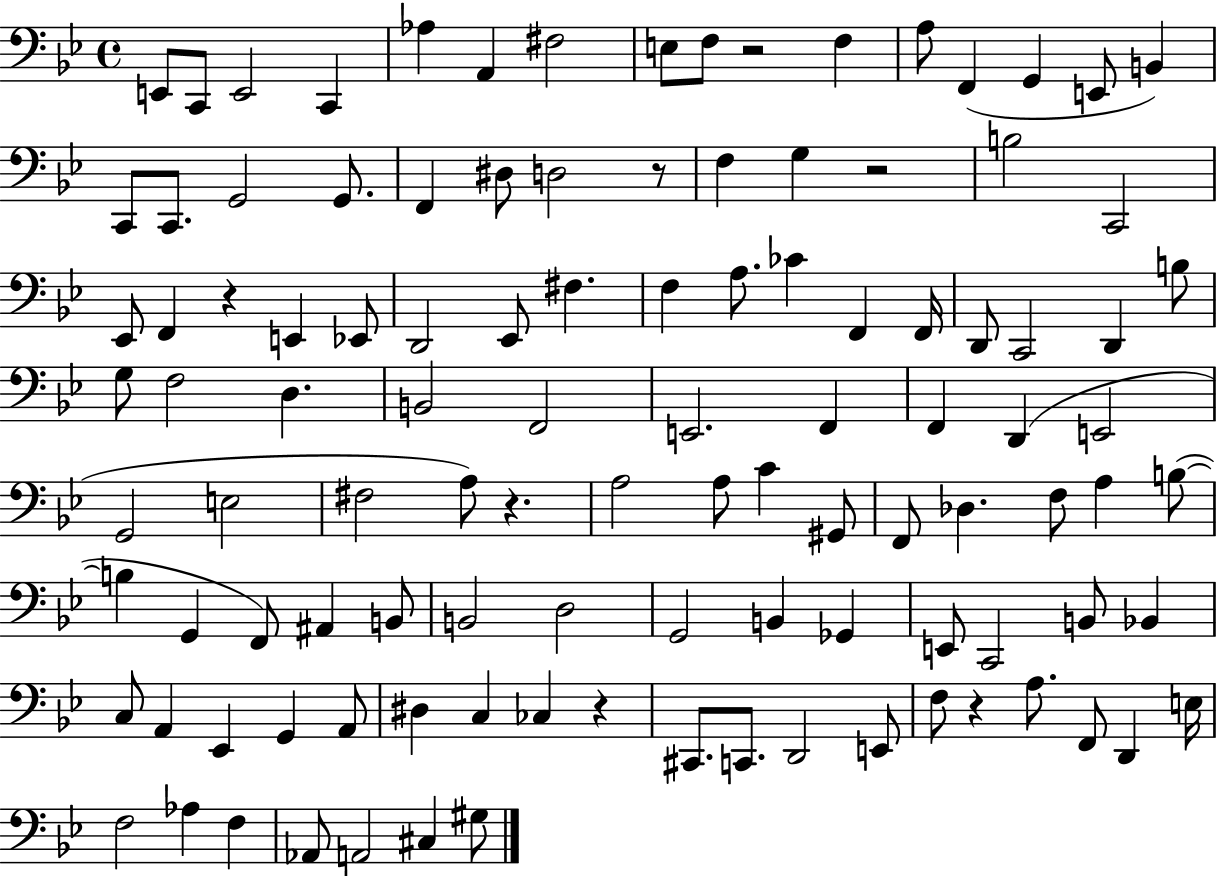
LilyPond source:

{
  \clef bass
  \time 4/4
  \defaultTimeSignature
  \key bes \major
  e,8 c,8 e,2 c,4 | aes4 a,4 fis2 | e8 f8 r2 f4 | a8 f,4( g,4 e,8 b,4) | \break c,8 c,8. g,2 g,8. | f,4 dis8 d2 r8 | f4 g4 r2 | b2 c,2 | \break ees,8 f,4 r4 e,4 ees,8 | d,2 ees,8 fis4. | f4 a8. ces'4 f,4 f,16 | d,8 c,2 d,4 b8 | \break g8 f2 d4. | b,2 f,2 | e,2. f,4 | f,4 d,4( e,2 | \break g,2 e2 | fis2 a8) r4. | a2 a8 c'4 gis,8 | f,8 des4. f8 a4 b8~( | \break b4 g,4 f,8) ais,4 b,8 | b,2 d2 | g,2 b,4 ges,4 | e,8 c,2 b,8 bes,4 | \break c8 a,4 ees,4 g,4 a,8 | dis4 c4 ces4 r4 | cis,8. c,8. d,2 e,8 | f8 r4 a8. f,8 d,4 e16 | \break f2 aes4 f4 | aes,8 a,2 cis4 gis8 | \bar "|."
}